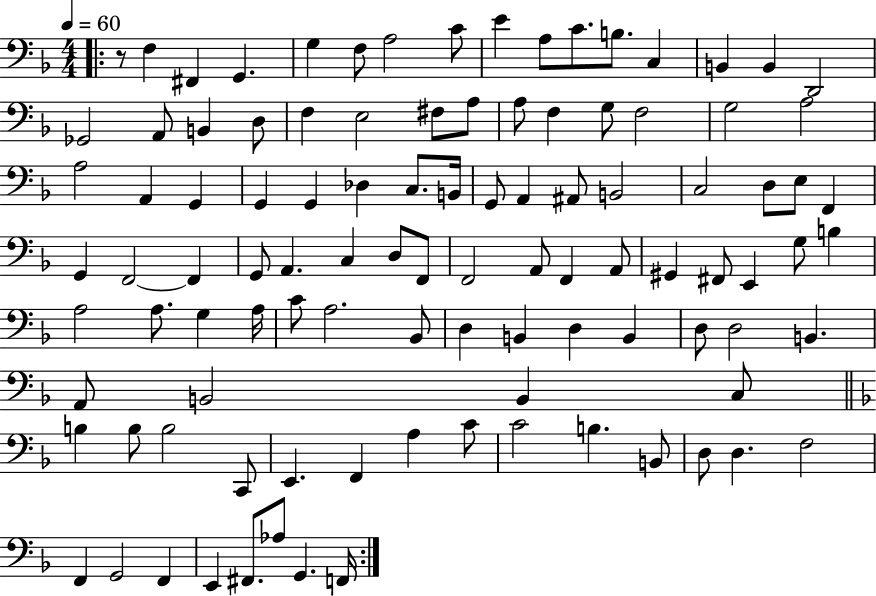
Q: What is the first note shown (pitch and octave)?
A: F3